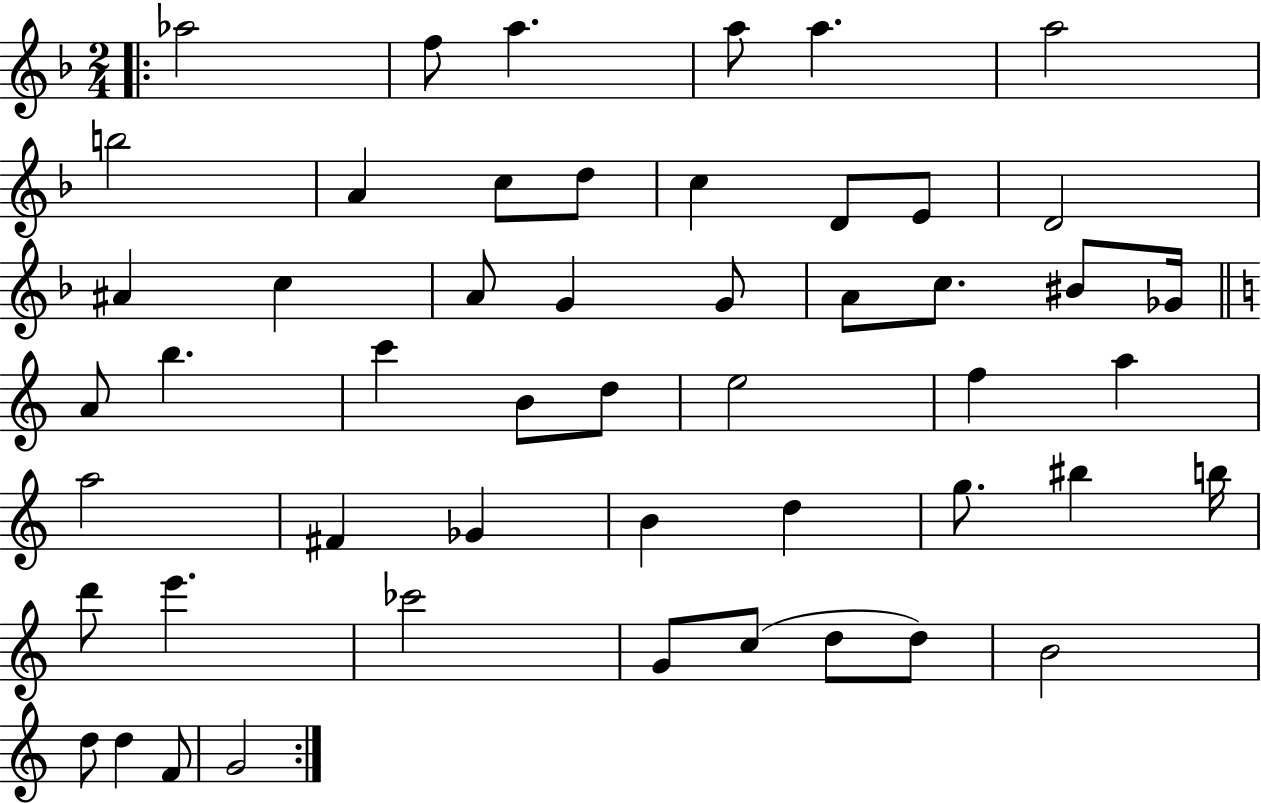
Ab5/h F5/e A5/q. A5/e A5/q. A5/h B5/h A4/q C5/e D5/e C5/q D4/e E4/e D4/h A#4/q C5/q A4/e G4/q G4/e A4/e C5/e. B#4/e Gb4/s A4/e B5/q. C6/q B4/e D5/e E5/h F5/q A5/q A5/h F#4/q Gb4/q B4/q D5/q G5/e. B#5/q B5/s D6/e E6/q. Cb6/h G4/e C5/e D5/e D5/e B4/h D5/e D5/q F4/e G4/h